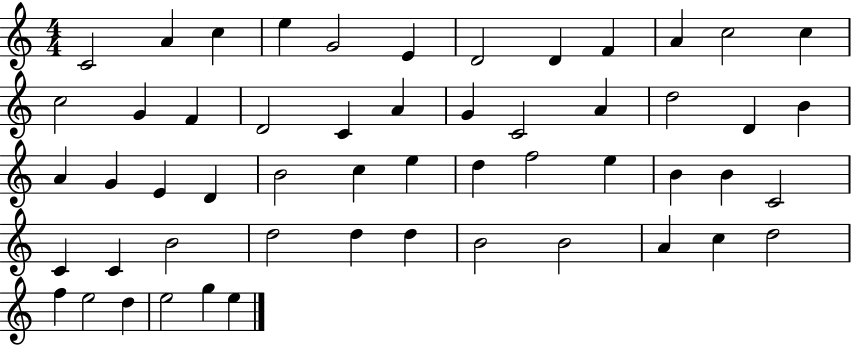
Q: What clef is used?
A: treble